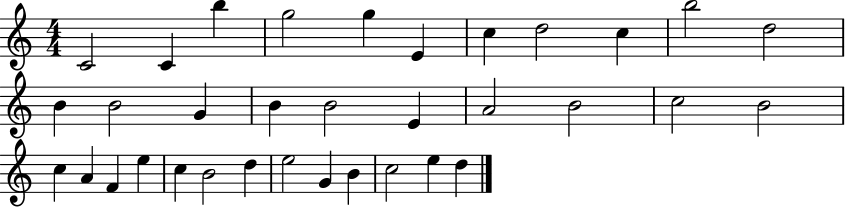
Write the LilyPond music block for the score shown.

{
  \clef treble
  \numericTimeSignature
  \time 4/4
  \key c \major
  c'2 c'4 b''4 | g''2 g''4 e'4 | c''4 d''2 c''4 | b''2 d''2 | \break b'4 b'2 g'4 | b'4 b'2 e'4 | a'2 b'2 | c''2 b'2 | \break c''4 a'4 f'4 e''4 | c''4 b'2 d''4 | e''2 g'4 b'4 | c''2 e''4 d''4 | \break \bar "|."
}